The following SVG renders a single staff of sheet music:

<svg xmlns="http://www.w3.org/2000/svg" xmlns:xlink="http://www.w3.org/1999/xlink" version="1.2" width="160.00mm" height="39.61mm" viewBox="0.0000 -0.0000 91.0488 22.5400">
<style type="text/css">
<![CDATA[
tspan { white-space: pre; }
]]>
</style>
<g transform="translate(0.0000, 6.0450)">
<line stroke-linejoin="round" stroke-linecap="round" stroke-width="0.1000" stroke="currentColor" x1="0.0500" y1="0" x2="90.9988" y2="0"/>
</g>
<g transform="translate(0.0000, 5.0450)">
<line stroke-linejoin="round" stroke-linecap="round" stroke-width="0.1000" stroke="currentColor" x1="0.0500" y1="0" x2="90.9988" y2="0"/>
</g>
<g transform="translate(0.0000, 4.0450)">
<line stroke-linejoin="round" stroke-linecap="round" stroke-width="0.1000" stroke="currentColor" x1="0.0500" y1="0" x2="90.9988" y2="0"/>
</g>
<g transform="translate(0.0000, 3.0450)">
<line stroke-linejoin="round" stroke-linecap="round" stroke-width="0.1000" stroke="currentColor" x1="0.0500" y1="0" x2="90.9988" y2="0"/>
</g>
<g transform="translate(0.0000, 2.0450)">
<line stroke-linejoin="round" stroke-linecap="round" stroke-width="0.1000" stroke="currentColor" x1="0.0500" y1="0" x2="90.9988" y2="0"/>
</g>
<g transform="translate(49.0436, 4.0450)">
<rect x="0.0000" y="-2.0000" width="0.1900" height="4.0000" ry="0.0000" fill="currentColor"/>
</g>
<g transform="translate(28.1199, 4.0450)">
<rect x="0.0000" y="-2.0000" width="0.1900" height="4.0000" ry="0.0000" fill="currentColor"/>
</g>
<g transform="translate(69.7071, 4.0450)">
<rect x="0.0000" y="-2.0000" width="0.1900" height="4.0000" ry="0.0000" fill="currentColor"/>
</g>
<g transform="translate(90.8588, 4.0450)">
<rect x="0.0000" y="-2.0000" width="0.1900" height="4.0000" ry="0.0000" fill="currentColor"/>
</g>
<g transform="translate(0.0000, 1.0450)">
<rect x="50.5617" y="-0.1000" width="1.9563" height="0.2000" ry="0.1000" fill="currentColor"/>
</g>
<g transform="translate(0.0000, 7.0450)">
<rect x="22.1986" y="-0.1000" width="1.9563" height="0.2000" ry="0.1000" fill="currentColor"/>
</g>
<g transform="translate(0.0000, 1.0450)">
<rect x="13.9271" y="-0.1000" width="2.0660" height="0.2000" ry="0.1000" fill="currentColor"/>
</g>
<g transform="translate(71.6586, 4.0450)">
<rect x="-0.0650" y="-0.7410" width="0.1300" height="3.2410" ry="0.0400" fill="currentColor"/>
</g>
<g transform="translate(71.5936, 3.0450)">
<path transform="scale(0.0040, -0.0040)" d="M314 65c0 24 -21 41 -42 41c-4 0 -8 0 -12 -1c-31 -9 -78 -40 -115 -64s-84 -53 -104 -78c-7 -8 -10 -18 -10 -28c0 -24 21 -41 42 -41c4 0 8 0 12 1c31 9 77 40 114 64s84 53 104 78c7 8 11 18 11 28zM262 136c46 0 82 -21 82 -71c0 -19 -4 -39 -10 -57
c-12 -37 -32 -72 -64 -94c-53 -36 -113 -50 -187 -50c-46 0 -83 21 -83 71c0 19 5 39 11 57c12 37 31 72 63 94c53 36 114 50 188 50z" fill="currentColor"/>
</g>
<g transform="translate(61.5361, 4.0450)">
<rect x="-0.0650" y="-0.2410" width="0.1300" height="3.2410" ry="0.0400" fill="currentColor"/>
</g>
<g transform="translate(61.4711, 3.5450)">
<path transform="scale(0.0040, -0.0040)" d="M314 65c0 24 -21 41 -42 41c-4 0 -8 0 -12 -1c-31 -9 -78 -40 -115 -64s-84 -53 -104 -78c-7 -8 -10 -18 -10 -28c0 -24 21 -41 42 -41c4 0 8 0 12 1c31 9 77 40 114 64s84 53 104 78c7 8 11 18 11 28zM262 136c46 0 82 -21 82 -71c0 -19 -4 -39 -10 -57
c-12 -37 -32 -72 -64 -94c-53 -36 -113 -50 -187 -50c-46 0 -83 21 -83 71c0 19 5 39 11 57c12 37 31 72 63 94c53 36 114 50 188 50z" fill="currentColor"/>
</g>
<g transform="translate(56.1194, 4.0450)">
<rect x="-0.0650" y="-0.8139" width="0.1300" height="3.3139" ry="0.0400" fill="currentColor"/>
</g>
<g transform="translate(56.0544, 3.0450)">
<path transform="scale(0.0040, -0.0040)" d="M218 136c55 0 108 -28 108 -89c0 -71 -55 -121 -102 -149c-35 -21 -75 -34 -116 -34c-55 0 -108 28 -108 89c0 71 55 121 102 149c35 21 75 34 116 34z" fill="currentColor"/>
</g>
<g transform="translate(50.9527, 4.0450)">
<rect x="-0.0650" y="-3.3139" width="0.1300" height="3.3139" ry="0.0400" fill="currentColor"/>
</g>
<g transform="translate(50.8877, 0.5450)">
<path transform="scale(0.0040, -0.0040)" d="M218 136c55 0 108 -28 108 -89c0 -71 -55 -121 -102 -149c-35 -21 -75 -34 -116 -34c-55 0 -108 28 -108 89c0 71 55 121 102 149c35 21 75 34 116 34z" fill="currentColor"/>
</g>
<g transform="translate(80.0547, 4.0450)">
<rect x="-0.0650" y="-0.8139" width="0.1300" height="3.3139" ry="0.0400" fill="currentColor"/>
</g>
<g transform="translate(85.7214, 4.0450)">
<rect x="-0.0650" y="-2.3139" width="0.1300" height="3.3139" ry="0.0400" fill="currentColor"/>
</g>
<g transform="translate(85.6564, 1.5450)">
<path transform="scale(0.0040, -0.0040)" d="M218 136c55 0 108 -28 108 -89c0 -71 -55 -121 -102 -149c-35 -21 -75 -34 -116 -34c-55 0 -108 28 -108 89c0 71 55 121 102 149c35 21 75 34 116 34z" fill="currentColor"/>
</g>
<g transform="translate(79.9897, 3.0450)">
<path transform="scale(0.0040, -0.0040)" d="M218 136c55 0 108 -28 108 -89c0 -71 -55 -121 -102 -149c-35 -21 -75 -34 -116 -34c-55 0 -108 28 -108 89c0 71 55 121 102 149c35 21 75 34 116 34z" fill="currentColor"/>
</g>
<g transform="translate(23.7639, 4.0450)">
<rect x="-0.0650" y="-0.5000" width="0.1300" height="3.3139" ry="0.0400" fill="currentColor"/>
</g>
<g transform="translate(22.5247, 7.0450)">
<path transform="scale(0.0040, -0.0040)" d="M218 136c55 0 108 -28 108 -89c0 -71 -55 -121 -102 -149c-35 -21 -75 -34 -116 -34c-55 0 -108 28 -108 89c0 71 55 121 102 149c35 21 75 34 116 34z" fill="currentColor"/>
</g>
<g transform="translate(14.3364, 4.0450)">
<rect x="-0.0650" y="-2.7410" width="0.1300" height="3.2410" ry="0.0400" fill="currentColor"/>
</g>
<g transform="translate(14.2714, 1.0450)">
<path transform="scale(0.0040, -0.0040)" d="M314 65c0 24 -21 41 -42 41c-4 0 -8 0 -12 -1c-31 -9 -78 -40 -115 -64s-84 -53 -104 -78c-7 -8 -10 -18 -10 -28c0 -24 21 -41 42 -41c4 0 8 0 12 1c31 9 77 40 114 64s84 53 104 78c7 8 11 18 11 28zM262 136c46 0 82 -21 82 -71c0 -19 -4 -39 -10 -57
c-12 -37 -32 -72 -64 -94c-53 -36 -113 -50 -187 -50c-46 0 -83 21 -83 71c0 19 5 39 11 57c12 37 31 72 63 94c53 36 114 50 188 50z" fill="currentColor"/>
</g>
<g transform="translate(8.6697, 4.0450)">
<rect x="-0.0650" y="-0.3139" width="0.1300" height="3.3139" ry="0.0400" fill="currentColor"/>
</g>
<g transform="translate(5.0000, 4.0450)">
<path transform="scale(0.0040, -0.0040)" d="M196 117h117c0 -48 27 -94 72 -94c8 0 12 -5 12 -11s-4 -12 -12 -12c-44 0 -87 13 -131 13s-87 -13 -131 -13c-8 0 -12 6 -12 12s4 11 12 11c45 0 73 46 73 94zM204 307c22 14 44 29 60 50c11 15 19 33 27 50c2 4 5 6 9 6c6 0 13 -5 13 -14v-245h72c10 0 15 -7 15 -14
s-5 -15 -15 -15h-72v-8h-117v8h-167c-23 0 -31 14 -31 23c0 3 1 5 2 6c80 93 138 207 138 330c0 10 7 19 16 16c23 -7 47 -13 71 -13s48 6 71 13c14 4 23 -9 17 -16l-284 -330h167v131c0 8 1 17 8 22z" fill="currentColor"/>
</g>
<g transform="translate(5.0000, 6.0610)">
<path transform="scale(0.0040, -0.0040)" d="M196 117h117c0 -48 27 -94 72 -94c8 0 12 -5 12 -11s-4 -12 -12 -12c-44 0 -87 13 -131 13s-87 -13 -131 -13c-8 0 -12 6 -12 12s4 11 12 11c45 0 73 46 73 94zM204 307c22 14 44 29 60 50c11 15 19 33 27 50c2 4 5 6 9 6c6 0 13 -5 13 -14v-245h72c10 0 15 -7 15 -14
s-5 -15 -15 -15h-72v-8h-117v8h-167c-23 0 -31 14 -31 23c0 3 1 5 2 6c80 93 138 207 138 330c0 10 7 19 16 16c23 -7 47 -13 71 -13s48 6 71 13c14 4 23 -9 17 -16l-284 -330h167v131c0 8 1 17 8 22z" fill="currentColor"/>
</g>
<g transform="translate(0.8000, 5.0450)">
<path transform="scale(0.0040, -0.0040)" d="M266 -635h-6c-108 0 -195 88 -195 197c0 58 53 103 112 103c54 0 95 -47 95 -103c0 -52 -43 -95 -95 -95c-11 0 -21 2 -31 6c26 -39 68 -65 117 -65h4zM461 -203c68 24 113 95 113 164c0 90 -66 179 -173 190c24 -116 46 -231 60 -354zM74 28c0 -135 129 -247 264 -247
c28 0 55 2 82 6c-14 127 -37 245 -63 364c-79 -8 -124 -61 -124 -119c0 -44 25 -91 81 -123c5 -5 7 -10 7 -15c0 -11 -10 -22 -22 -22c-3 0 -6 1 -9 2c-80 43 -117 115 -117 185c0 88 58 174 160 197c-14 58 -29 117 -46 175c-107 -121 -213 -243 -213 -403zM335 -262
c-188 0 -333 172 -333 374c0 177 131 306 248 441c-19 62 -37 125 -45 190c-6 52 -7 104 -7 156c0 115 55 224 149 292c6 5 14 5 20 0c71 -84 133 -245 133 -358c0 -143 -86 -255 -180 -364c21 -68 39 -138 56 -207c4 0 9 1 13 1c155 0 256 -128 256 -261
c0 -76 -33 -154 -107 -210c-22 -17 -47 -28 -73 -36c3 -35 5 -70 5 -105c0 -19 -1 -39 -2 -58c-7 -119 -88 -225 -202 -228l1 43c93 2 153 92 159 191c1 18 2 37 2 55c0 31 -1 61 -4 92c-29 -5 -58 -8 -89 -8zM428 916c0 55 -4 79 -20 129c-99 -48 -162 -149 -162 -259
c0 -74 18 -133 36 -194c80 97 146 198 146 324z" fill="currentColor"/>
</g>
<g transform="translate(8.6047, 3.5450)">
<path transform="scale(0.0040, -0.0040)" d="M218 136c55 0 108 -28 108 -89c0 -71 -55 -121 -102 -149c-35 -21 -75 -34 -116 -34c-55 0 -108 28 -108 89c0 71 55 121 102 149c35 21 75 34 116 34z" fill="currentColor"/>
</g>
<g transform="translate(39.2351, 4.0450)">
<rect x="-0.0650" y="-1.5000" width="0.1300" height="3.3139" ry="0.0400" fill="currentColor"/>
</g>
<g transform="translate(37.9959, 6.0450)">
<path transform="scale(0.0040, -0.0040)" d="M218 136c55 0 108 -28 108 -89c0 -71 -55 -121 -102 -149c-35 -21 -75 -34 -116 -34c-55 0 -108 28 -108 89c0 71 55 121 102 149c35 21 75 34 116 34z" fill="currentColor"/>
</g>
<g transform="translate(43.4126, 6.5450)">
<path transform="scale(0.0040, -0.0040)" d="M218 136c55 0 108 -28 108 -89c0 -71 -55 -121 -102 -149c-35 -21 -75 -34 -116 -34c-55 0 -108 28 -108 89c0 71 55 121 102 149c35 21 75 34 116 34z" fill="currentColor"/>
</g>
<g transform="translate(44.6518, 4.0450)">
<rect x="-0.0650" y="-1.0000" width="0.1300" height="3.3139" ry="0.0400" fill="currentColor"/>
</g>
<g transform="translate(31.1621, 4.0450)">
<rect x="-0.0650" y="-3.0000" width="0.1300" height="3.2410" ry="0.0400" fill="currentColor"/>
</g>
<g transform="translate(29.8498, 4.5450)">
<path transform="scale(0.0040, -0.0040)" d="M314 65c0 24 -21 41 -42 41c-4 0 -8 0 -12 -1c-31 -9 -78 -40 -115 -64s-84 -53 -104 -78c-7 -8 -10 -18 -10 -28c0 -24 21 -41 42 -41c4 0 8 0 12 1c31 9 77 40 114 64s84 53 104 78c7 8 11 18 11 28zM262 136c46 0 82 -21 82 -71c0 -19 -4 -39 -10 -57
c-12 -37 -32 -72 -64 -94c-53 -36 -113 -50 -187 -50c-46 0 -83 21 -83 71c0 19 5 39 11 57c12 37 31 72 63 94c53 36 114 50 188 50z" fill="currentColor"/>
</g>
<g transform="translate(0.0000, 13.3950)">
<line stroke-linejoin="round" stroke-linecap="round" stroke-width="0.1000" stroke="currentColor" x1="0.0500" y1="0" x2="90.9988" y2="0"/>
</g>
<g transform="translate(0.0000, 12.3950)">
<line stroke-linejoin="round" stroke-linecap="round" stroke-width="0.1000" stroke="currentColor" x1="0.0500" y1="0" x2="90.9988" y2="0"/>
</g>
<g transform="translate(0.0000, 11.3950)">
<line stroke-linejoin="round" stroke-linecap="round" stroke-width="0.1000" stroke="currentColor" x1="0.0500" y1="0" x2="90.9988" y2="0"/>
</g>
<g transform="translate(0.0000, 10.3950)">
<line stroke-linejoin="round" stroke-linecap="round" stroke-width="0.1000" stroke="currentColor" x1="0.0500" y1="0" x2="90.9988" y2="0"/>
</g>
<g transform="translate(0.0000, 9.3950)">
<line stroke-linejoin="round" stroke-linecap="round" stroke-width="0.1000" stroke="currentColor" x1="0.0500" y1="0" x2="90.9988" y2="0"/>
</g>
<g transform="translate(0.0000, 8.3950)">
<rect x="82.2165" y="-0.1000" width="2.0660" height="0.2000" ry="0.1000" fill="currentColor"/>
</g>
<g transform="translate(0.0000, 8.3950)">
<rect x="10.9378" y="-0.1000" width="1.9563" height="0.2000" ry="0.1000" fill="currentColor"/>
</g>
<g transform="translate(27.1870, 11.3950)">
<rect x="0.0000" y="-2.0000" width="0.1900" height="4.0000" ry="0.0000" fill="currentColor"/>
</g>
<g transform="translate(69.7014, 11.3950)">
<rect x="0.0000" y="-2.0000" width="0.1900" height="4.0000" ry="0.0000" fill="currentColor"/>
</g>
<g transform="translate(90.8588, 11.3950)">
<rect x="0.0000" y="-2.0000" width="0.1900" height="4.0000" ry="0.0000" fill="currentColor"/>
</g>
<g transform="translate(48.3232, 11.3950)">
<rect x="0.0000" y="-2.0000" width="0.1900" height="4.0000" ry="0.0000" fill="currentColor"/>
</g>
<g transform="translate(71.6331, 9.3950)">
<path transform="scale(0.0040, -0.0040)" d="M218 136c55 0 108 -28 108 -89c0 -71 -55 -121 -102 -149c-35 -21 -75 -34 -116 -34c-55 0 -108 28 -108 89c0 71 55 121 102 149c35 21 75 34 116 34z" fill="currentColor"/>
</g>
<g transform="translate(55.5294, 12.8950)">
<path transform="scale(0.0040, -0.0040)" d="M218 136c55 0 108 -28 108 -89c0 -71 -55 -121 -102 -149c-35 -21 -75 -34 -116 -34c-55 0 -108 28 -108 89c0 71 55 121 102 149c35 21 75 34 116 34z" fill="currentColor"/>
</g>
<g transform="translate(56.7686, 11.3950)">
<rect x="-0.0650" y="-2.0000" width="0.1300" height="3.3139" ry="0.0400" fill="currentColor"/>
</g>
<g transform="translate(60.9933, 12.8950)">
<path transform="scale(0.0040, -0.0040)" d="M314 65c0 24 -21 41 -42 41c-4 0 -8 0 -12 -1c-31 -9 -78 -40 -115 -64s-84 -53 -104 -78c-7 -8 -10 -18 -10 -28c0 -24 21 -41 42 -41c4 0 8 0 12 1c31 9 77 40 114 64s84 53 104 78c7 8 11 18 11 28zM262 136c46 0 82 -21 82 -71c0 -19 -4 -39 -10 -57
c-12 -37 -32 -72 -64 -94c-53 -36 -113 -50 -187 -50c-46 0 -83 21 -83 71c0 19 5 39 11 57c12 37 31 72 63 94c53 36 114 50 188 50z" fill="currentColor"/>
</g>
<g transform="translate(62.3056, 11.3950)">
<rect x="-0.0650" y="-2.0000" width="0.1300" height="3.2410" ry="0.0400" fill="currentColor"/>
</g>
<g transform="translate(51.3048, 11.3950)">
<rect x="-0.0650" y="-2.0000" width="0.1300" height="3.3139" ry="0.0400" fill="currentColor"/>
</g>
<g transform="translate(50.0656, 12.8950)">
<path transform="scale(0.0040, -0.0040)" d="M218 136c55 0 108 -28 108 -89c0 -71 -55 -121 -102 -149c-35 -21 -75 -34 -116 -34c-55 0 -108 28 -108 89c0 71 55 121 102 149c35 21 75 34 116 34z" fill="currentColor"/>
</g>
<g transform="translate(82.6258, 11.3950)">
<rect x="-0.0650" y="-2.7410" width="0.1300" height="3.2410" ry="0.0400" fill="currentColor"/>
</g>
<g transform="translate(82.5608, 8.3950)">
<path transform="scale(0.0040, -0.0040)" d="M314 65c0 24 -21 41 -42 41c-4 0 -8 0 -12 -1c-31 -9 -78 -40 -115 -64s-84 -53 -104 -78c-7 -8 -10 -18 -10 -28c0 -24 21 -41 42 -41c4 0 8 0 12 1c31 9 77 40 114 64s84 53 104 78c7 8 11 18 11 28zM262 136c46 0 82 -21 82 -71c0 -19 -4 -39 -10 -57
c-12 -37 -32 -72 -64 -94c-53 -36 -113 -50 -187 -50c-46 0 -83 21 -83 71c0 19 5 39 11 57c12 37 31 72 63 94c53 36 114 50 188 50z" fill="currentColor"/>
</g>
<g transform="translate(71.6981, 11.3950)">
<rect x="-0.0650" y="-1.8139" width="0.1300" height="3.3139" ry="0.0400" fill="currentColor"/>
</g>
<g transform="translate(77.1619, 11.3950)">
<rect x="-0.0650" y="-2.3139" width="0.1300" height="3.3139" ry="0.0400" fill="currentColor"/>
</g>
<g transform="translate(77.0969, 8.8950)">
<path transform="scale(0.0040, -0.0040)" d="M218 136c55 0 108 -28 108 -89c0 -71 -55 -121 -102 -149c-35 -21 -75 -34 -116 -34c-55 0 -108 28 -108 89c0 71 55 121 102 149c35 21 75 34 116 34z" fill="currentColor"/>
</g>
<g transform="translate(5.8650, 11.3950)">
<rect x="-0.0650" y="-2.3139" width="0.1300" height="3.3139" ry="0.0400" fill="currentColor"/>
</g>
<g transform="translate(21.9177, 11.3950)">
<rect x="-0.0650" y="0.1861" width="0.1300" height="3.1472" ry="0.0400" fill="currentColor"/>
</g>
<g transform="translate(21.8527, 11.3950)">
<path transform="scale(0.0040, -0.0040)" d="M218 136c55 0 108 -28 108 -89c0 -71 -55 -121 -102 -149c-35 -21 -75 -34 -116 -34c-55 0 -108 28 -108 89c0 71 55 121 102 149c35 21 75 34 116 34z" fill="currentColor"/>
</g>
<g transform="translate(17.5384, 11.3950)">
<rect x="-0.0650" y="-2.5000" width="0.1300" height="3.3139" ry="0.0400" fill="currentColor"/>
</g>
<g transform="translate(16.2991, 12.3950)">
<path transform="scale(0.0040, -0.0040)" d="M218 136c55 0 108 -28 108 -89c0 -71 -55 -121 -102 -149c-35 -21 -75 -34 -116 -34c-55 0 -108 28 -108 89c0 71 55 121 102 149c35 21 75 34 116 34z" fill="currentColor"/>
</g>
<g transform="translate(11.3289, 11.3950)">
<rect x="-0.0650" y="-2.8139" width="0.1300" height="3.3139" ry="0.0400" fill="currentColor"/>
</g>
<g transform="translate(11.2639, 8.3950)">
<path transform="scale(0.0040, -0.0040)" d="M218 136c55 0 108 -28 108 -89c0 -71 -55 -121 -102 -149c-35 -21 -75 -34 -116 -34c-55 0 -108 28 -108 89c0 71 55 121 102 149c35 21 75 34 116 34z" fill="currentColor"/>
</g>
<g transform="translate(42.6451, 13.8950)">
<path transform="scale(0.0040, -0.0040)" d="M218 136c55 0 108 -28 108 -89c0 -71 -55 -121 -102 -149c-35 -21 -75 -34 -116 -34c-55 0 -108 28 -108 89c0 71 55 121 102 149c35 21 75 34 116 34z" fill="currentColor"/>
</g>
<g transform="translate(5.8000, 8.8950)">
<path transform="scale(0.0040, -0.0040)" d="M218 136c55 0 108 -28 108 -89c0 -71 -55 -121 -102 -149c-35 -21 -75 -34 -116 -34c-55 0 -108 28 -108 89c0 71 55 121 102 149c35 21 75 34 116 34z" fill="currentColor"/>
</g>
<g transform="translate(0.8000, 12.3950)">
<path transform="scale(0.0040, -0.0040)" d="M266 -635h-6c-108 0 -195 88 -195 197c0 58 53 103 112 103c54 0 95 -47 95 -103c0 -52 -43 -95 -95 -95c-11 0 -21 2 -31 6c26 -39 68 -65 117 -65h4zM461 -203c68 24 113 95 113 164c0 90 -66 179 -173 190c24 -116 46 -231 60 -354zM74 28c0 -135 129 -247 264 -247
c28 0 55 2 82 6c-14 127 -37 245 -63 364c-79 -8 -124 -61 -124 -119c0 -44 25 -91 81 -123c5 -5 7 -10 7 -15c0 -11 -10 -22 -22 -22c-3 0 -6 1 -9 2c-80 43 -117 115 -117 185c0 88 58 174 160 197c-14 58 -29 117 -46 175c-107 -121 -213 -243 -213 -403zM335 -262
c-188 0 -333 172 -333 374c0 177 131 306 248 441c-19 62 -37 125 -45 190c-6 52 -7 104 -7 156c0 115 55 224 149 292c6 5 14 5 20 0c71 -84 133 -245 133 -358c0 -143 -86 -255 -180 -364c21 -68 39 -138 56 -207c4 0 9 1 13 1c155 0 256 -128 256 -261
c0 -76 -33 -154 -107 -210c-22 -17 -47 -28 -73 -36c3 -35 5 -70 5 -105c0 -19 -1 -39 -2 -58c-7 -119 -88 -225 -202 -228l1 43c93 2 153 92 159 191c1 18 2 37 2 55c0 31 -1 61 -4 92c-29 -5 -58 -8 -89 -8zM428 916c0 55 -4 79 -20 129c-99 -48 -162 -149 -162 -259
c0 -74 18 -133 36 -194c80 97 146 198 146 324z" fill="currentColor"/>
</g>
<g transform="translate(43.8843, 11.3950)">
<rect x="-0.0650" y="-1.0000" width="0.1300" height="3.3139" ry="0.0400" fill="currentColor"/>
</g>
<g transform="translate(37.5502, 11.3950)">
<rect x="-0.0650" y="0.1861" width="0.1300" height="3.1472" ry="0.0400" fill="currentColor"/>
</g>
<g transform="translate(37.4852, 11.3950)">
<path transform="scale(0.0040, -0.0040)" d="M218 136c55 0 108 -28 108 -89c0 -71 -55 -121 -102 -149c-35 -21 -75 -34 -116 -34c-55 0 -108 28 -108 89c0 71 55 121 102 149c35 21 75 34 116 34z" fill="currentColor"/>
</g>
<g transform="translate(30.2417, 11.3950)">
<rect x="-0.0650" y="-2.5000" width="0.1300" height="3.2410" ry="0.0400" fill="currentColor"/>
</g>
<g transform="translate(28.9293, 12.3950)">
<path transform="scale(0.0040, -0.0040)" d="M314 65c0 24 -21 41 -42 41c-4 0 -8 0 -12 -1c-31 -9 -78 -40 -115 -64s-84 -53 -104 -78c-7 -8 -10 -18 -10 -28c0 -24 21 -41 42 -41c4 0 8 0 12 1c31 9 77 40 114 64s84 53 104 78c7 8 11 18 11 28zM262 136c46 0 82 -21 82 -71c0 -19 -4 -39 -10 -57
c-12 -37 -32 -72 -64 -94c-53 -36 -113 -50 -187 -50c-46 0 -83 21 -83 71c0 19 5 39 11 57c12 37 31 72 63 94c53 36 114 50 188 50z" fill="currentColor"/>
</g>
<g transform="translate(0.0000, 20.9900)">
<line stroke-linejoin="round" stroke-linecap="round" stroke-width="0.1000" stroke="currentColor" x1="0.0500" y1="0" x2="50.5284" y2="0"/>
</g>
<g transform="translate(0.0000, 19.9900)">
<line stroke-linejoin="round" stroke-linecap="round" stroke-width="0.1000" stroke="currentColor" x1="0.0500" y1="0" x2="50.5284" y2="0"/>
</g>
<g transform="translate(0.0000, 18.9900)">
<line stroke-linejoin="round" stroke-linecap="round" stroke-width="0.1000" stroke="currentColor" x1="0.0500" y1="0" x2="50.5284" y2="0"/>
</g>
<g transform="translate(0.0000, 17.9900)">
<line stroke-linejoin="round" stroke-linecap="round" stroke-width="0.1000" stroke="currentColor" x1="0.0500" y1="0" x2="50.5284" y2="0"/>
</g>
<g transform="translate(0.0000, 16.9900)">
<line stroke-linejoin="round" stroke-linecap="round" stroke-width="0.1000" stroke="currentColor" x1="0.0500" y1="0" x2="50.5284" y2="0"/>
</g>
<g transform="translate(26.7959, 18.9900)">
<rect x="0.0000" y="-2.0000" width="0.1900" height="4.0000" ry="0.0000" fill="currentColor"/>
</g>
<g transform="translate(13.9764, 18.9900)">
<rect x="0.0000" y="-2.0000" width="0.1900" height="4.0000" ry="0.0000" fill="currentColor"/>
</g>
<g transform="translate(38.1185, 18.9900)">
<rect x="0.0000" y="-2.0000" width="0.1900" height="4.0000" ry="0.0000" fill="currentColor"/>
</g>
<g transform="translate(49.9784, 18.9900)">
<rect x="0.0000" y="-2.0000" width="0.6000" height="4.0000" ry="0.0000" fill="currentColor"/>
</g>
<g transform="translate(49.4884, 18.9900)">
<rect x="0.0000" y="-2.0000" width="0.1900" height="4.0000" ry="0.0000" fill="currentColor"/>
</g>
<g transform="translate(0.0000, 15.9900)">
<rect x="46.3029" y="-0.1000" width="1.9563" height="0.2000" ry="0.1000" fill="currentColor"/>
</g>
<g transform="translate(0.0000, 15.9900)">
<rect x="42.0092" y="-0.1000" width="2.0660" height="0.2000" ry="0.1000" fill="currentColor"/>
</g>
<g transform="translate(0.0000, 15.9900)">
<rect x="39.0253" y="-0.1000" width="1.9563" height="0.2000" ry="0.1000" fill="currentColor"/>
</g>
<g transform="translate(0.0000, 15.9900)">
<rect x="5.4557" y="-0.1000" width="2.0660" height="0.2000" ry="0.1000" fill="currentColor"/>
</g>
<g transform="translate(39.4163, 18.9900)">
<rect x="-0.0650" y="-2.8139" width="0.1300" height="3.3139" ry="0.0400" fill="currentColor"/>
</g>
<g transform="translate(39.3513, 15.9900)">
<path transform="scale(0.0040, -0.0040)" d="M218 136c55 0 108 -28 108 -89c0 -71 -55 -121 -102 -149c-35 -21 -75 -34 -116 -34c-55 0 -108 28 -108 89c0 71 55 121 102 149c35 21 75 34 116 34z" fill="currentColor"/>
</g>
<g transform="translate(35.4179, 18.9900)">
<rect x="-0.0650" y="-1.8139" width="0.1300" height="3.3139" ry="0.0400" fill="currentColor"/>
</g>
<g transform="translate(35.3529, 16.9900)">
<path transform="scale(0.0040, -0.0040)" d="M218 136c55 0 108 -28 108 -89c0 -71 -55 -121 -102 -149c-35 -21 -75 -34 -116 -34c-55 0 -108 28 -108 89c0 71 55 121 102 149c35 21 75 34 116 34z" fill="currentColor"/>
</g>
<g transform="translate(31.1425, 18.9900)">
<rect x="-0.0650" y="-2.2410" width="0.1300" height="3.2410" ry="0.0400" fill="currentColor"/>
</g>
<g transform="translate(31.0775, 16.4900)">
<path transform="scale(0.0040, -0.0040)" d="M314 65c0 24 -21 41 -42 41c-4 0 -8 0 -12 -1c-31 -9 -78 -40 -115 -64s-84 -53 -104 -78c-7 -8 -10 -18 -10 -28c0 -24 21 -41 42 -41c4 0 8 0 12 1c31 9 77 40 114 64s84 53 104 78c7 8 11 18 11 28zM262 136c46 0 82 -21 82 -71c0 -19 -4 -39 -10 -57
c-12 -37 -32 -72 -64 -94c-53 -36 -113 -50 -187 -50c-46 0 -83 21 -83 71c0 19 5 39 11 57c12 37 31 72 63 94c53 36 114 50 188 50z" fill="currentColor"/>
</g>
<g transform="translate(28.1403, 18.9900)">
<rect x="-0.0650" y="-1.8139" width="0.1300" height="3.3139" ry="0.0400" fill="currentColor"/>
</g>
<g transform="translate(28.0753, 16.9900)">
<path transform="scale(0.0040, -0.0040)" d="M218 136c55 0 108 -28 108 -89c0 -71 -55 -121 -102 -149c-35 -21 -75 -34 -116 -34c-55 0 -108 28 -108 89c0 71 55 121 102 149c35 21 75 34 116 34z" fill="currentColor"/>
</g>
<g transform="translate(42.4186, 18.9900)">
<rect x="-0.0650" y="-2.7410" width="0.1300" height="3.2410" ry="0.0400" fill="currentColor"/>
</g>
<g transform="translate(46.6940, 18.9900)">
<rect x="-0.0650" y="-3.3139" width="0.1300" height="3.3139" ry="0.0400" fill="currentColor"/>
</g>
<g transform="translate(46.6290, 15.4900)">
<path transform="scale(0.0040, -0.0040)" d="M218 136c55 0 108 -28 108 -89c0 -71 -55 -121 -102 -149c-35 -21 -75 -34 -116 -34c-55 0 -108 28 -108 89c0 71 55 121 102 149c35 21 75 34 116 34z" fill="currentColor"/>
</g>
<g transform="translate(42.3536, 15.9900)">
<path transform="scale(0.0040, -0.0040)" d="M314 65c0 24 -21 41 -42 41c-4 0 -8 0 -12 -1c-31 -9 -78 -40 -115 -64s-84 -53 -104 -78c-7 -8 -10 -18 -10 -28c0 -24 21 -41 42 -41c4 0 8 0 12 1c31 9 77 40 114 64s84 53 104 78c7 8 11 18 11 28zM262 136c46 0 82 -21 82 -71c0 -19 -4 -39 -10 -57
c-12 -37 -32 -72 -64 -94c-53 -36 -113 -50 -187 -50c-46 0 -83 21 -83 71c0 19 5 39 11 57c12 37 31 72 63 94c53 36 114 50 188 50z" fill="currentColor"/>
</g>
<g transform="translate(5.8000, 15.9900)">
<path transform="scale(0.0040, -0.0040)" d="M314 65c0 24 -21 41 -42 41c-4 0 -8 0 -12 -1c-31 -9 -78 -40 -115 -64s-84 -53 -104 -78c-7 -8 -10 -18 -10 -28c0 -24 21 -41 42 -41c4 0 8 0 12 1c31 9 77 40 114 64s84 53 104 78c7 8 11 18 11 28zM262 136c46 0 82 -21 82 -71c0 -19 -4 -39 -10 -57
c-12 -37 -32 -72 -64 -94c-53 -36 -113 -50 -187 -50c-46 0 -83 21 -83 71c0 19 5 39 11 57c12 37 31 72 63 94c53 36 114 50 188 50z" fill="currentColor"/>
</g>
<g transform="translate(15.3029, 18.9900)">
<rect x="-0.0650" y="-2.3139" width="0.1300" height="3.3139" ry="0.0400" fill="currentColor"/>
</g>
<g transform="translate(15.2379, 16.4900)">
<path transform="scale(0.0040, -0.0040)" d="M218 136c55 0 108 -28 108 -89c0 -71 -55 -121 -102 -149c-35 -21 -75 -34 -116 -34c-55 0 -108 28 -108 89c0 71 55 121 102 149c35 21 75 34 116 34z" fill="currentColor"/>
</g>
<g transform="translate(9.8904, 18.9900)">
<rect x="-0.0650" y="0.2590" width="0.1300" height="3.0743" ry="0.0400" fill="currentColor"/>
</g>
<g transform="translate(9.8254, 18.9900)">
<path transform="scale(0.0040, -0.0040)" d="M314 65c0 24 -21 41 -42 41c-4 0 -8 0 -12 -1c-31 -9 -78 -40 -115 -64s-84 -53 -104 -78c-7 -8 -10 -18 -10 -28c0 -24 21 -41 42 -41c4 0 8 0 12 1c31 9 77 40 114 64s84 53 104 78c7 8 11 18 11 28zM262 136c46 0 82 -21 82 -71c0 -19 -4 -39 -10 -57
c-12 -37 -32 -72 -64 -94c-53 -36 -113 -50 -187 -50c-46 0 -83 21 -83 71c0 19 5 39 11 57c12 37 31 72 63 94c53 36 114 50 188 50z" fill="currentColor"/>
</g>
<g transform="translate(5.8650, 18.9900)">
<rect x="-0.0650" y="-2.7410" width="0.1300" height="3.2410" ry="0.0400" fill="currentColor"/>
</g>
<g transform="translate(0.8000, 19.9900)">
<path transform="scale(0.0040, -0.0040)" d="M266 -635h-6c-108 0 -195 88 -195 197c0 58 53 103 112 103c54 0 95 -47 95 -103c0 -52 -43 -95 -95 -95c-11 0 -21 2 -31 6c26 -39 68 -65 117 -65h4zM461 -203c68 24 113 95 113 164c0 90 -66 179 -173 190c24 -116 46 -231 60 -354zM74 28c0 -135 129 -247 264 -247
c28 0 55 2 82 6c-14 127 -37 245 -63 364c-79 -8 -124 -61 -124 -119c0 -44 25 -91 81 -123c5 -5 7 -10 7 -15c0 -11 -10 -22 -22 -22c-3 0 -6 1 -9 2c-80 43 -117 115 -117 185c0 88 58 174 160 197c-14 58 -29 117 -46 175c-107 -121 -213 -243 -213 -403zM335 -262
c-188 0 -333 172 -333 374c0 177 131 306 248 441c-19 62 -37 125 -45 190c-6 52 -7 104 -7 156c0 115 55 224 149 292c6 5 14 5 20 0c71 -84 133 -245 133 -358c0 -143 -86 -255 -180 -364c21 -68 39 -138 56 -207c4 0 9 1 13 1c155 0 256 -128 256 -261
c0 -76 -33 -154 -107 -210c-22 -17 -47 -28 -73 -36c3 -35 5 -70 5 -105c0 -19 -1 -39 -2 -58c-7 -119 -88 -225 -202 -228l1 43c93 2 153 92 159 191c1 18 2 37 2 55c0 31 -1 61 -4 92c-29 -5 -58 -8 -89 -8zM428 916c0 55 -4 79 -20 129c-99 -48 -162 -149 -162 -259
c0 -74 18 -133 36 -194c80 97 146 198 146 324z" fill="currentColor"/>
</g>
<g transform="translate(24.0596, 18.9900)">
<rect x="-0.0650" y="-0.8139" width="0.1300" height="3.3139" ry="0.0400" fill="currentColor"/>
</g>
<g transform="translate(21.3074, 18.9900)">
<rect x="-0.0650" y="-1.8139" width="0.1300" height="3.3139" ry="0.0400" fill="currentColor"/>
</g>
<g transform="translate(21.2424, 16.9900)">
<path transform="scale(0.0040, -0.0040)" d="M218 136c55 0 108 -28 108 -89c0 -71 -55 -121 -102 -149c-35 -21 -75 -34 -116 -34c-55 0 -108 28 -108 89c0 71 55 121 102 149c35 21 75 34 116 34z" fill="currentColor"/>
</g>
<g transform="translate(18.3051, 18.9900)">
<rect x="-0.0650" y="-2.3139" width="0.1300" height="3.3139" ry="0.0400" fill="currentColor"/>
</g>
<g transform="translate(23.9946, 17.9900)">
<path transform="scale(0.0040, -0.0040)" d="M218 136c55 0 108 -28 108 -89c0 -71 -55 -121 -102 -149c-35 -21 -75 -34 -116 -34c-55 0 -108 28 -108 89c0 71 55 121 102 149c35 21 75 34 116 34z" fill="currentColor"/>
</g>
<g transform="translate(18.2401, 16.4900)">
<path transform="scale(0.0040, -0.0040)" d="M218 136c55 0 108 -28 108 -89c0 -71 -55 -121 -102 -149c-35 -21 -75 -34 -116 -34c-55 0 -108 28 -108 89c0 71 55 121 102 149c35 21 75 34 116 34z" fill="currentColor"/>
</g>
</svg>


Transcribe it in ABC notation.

X:1
T:
M:4/4
L:1/8
K:C
c2 a4 C2 | A4 E2 D2 | b2 d2 c4 | d4 d2 g2 |
g2 a2 G2 B2 | G4 B2 D2 | F2 F2 F4 | f2 g2 a4 |
a4 B4 | g2 g2 f2 d2 | f2 g4 f2 | a2 a4 b2 |]